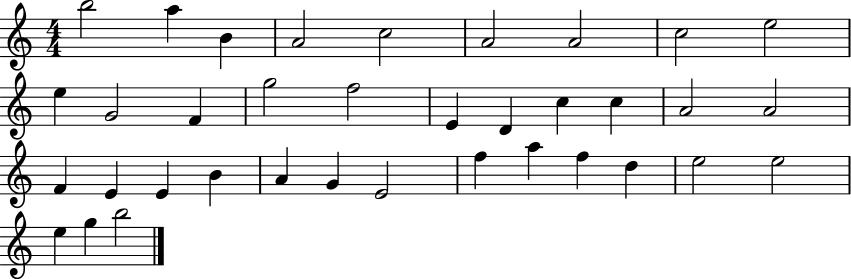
B5/h A5/q B4/q A4/h C5/h A4/h A4/h C5/h E5/h E5/q G4/h F4/q G5/h F5/h E4/q D4/q C5/q C5/q A4/h A4/h F4/q E4/q E4/q B4/q A4/q G4/q E4/h F5/q A5/q F5/q D5/q E5/h E5/h E5/q G5/q B5/h